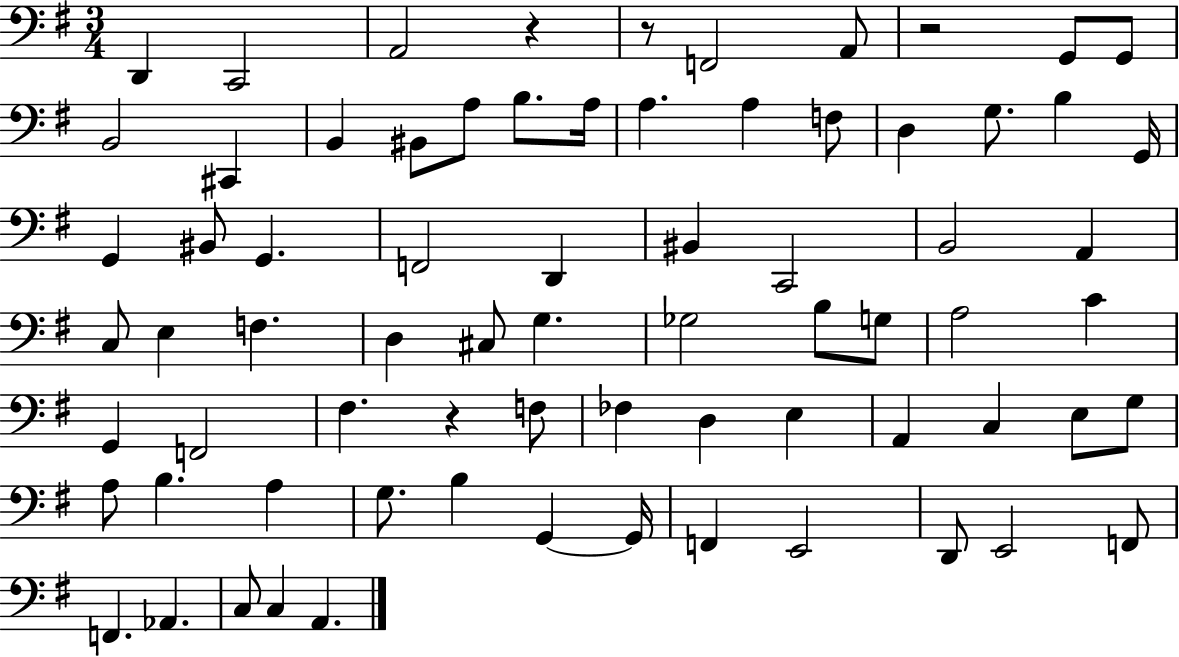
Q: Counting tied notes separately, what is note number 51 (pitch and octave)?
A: E3